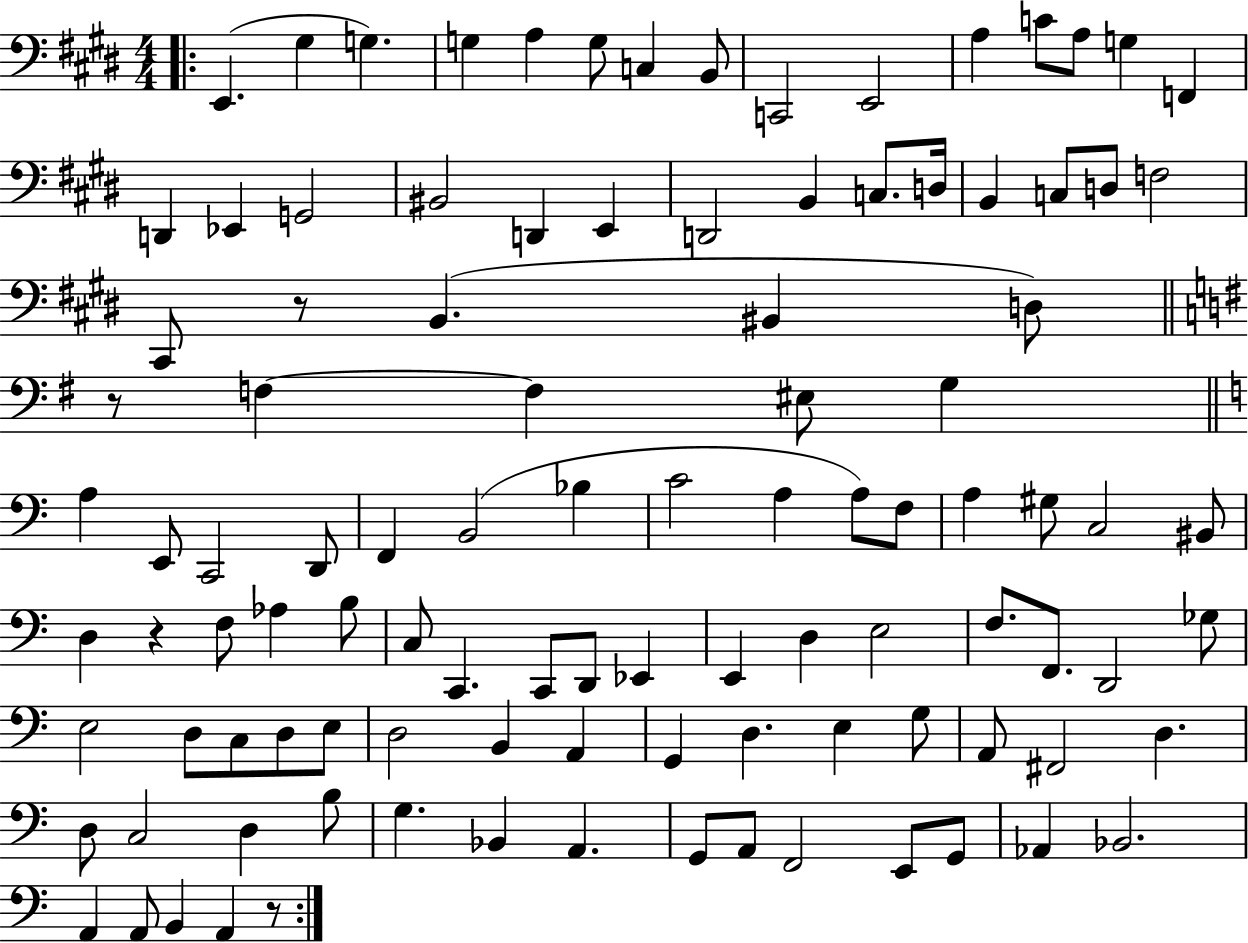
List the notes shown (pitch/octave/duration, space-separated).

E2/q. G#3/q G3/q. G3/q A3/q G3/e C3/q B2/e C2/h E2/h A3/q C4/e A3/e G3/q F2/q D2/q Eb2/q G2/h B#2/h D2/q E2/q D2/h B2/q C3/e. D3/s B2/q C3/e D3/e F3/h C#2/e R/e B2/q. B#2/q D3/e R/e F3/q F3/q E#3/e G3/q A3/q E2/e C2/h D2/e F2/q B2/h Bb3/q C4/h A3/q A3/e F3/e A3/q G#3/e C3/h B#2/e D3/q R/q F3/e Ab3/q B3/e C3/e C2/q. C2/e D2/e Eb2/q E2/q D3/q E3/h F3/e. F2/e. D2/h Gb3/e E3/h D3/e C3/e D3/e E3/e D3/h B2/q A2/q G2/q D3/q. E3/q G3/e A2/e F#2/h D3/q. D3/e C3/h D3/q B3/e G3/q. Bb2/q A2/q. G2/e A2/e F2/h E2/e G2/e Ab2/q Bb2/h. A2/q A2/e B2/q A2/q R/e